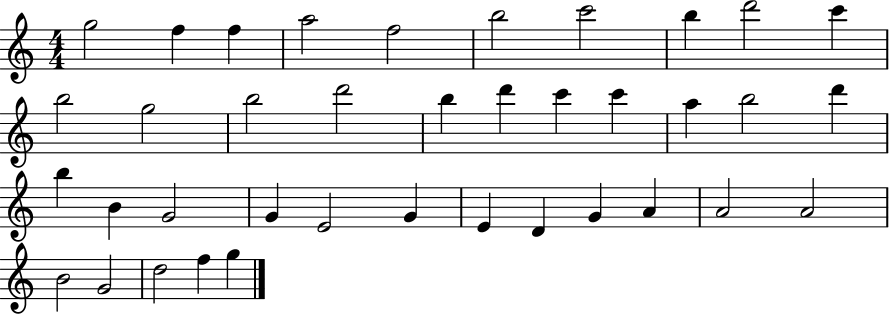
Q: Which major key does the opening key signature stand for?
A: C major